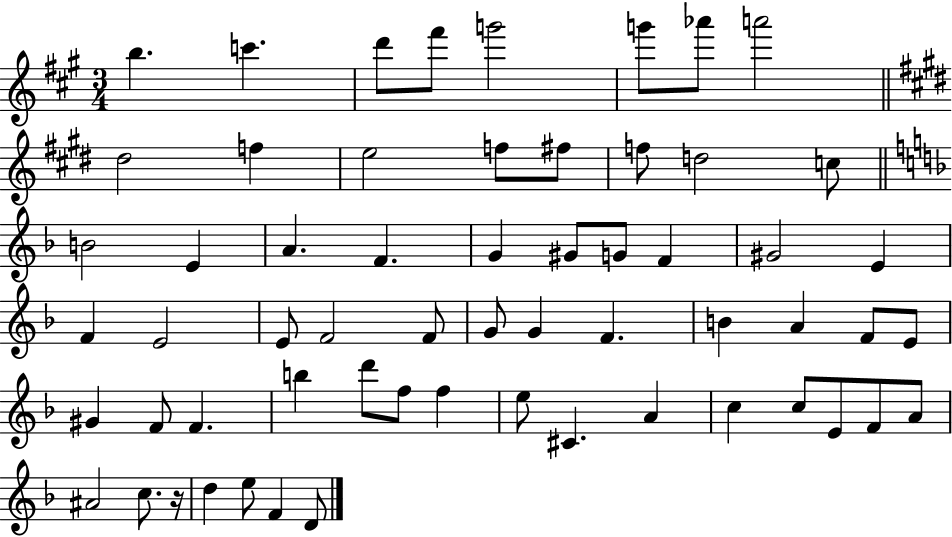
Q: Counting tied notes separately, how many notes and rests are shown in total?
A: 60